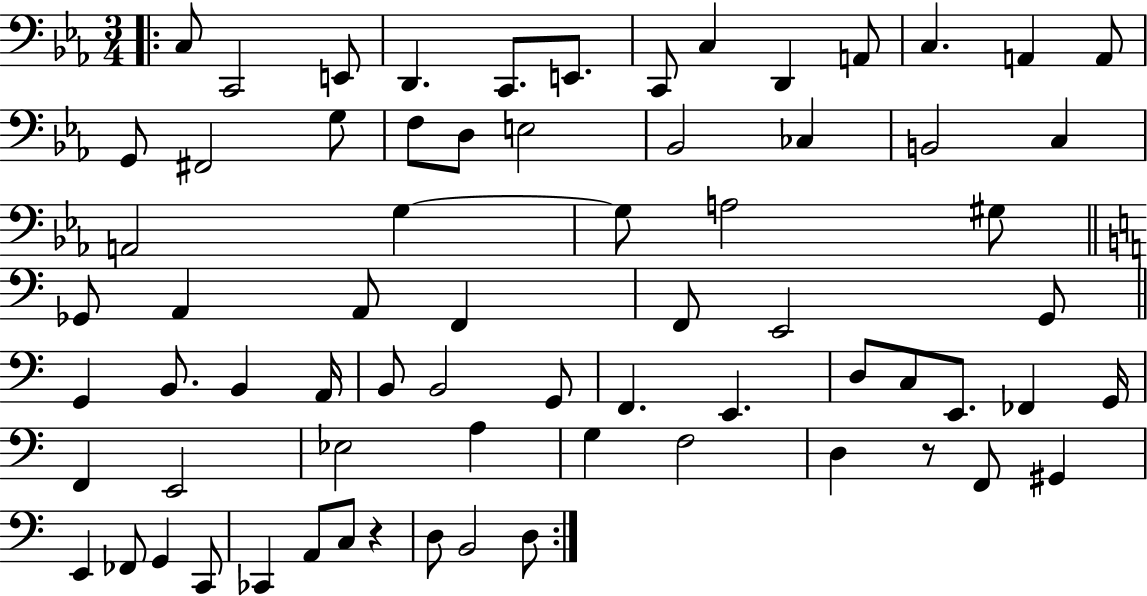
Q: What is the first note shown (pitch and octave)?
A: C3